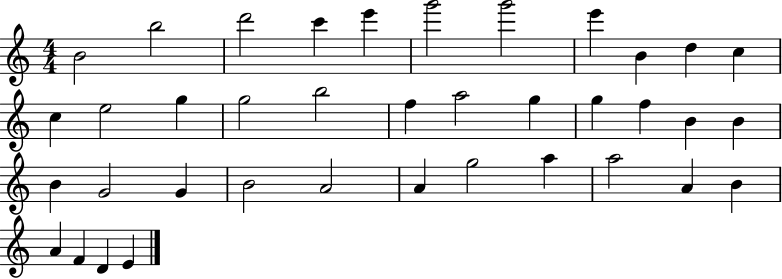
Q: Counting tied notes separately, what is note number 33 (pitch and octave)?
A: A4